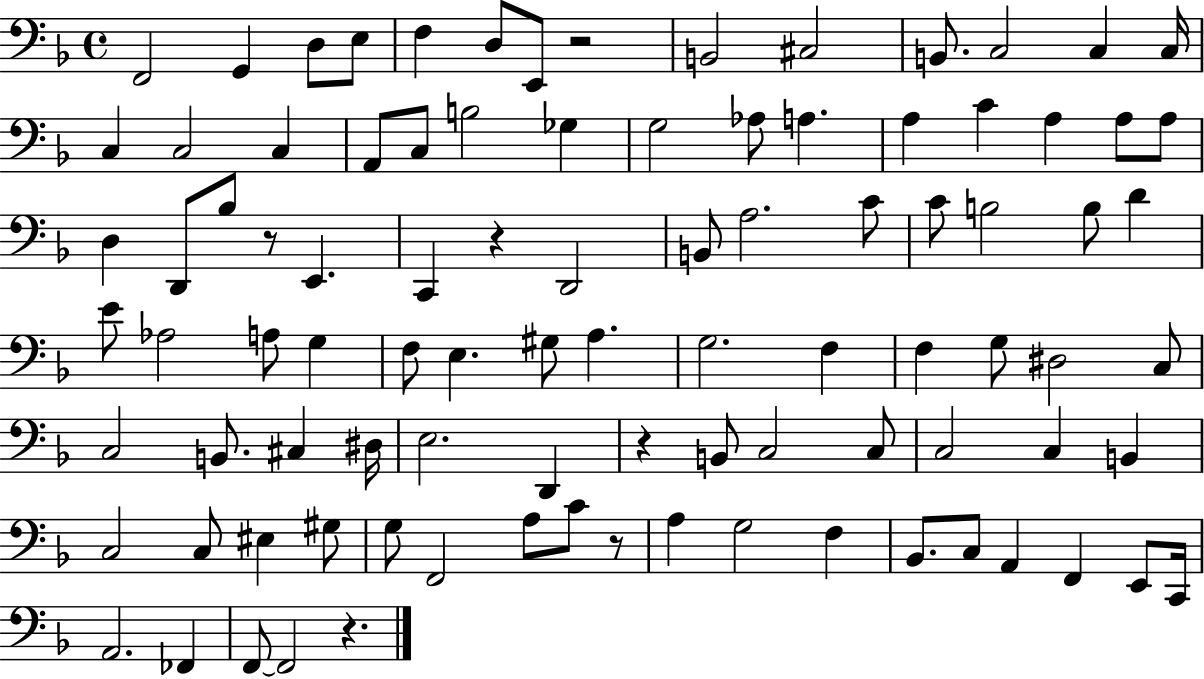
{
  \clef bass
  \time 4/4
  \defaultTimeSignature
  \key f \major
  f,2 g,4 d8 e8 | f4 d8 e,8 r2 | b,2 cis2 | b,8. c2 c4 c16 | \break c4 c2 c4 | a,8 c8 b2 ges4 | g2 aes8 a4. | a4 c'4 a4 a8 a8 | \break d4 d,8 bes8 r8 e,4. | c,4 r4 d,2 | b,8 a2. c'8 | c'8 b2 b8 d'4 | \break e'8 aes2 a8 g4 | f8 e4. gis8 a4. | g2. f4 | f4 g8 dis2 c8 | \break c2 b,8. cis4 dis16 | e2. d,4 | r4 b,8 c2 c8 | c2 c4 b,4 | \break c2 c8 eis4 gis8 | g8 f,2 a8 c'8 r8 | a4 g2 f4 | bes,8. c8 a,4 f,4 e,8 c,16 | \break a,2. fes,4 | f,8~ f,2 r4. | \bar "|."
}